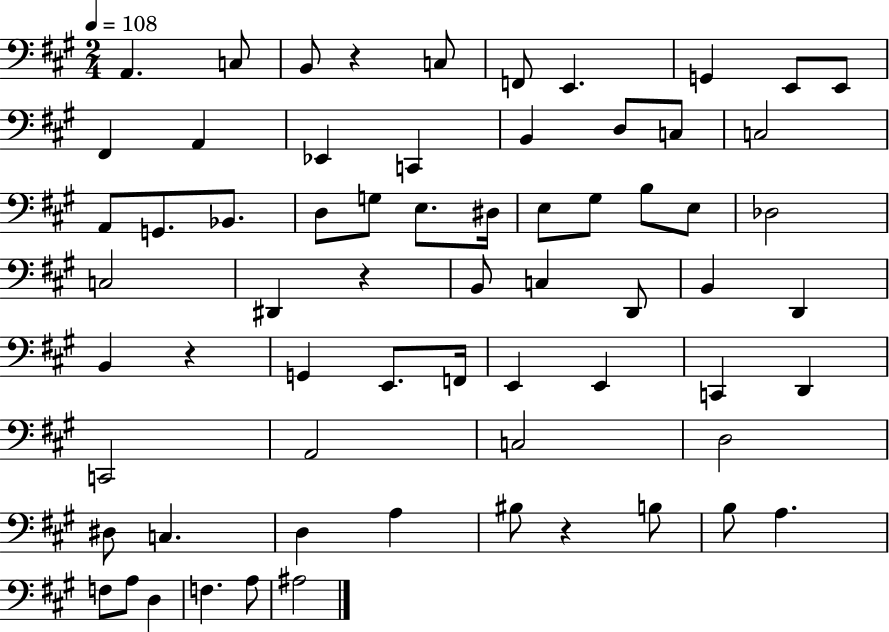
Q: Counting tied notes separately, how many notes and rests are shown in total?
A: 66